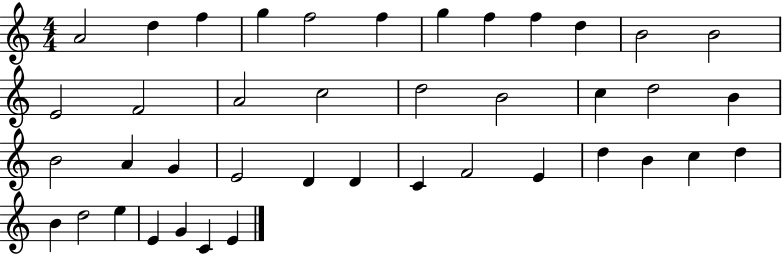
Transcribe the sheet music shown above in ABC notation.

X:1
T:
M:4/4
L:1/8
K:C
A4 d2 f2 | g2 f4 f2 | g2 f2 f2 d2 | B4 B4 |
E4 F4 | A4 c4 | d4 B4 | c2 d4 B2 |
B4 A2 G2 | E4 D2 D2 | C2 F4 E2 | d2 B2 c2 d2 |
B2 d4 e2 | E2 G2 C2 E2 |]